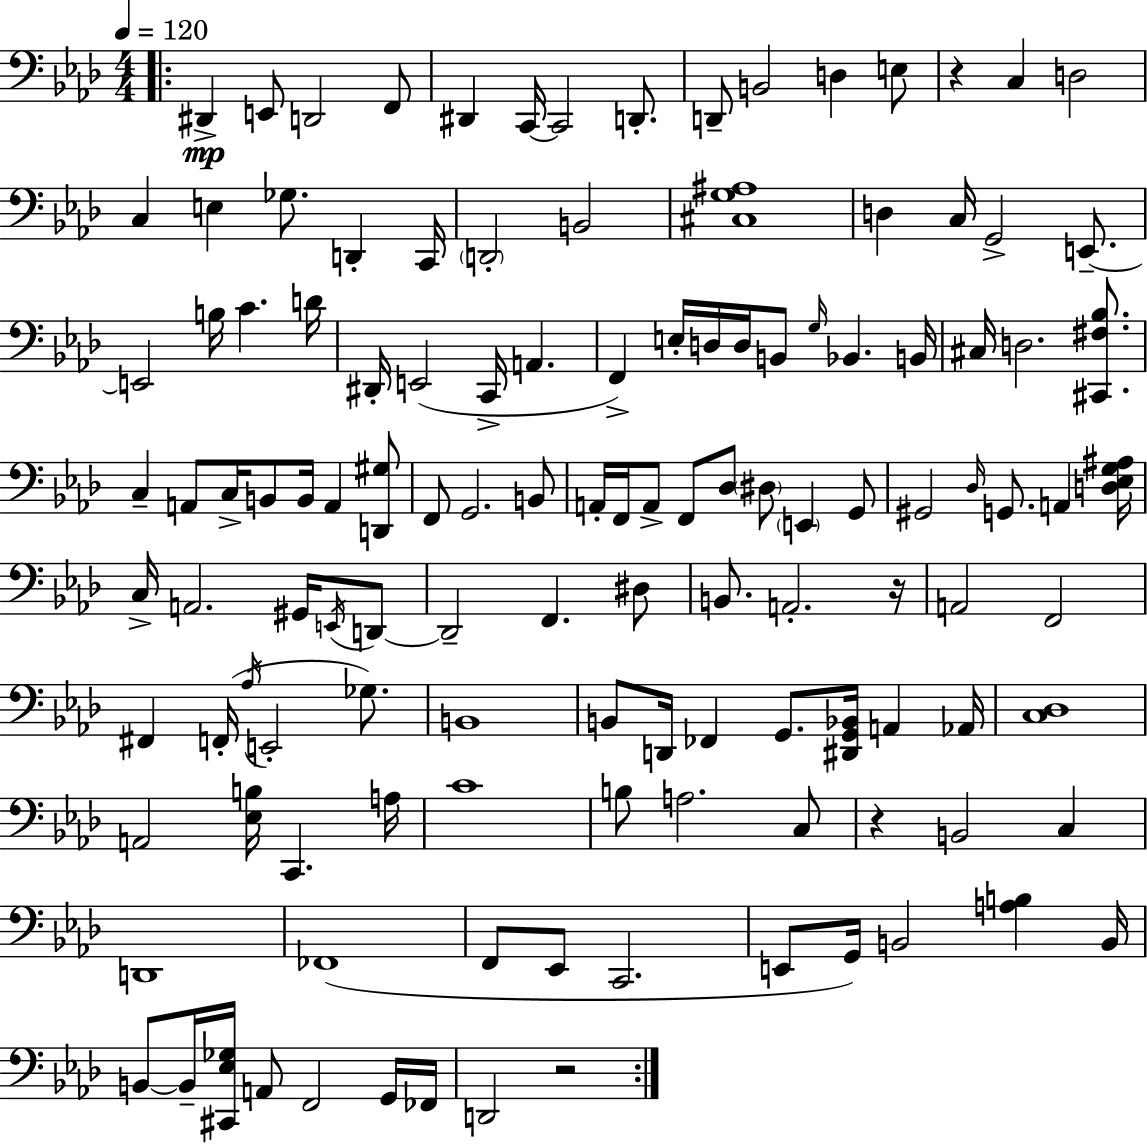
X:1
T:
M:4/4
L:1/8
Q:1/4=120
K:Fm clef=bass
|: !mp!!accent!^D,,2 =E,, =D,,4 F,, | ^D,,2 C,,/2- C,,4 .=D,,3/2 | !tenuto!=D,, =B,,4 =D,2 =E, | z2 C,2 =D,4 |
C,2 =E,2 _G,3/2 .=D,,2 C,,/2 | .=D,,4 =B,,4 | [^C,G,^A,]8 | =D,2 C,/2 !accent!G,,4 !tenuto!=E,,3/2- |
=E,,4 =B,/2 C3 =D/2 | .^D,,/2 (=E,,4 !accent!C,,/2 =A,,3 | !accent!F,,2) .=E,/2 =D,/2 =D,/2 =B,, {G,/2} _B,,3 =B,,/2 | ^C,/2 =D,6 [^C,,^F,B,]3/2 |
!tenuto!C,2 =A,, !accent!C,/2 =B,, =B,,/2 =A,,2 [=D,,^G,] | F,, G,,6 =B,, | .=A,,/2 F,,/2 !accent!=A,, F,, D, ^D, =E,,2 G,, | ^G,,4 {D,/2} =G,,3/2 =A,,2 [=D,E,=G,^A,]/2 |
!accent!C,/2 =A,,6 ^G,,/2 {/=E,,/2} =D,,- | !tenuto!=D,,4 F,,3 ^D, | =B,,3/2 .=A,,6 z/2 | =A,,4 F,,4 |
^F,,2 (.=F,,/2 {/A,/2} .=E,,4 _G,3/2) | =B,,8 | =B,, =D,,/2 _F,,2 G,,3/2 [^D,,G,,_B,,]/2 =A,,2 _A,,/2 | [C,D,]8 |
=A,,4 [E,=B,]/2 C,,3 =A,/2 | C8 | =B, =A,6 C, | z2 =B,,4 C,2 |
=D,,8 | (_F,,8 | F,, E,, C,,6 | =E,, G,,/2) =B,,4 [=A,=B,]2 =B,,/2 |
=B,,- !tenuto!=B,,/2 [^C,,E,_G,]/2 =A,, F,,4 =G,,/2 _F,,/2 | =D,,4 z4 :|